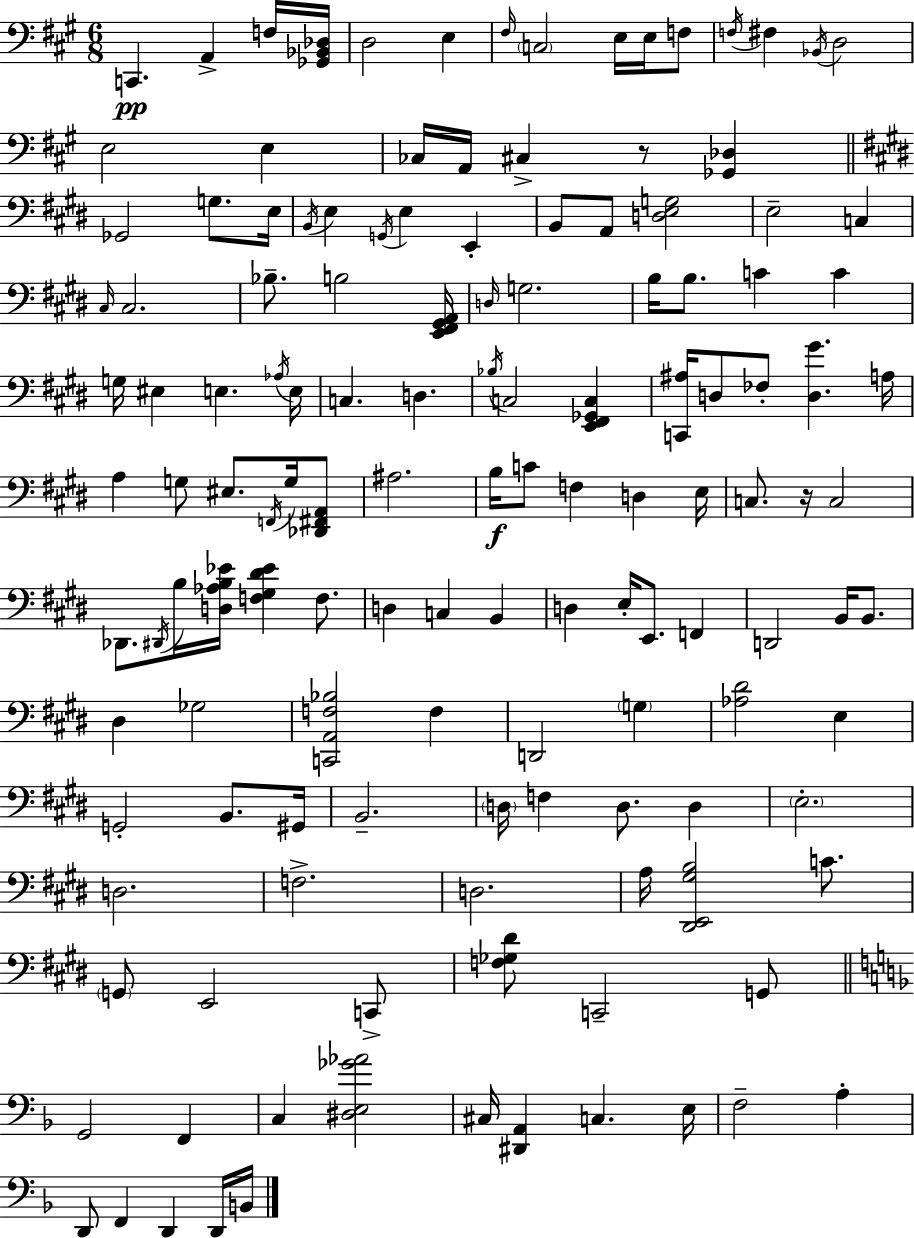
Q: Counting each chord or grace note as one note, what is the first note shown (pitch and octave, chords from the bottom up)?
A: C2